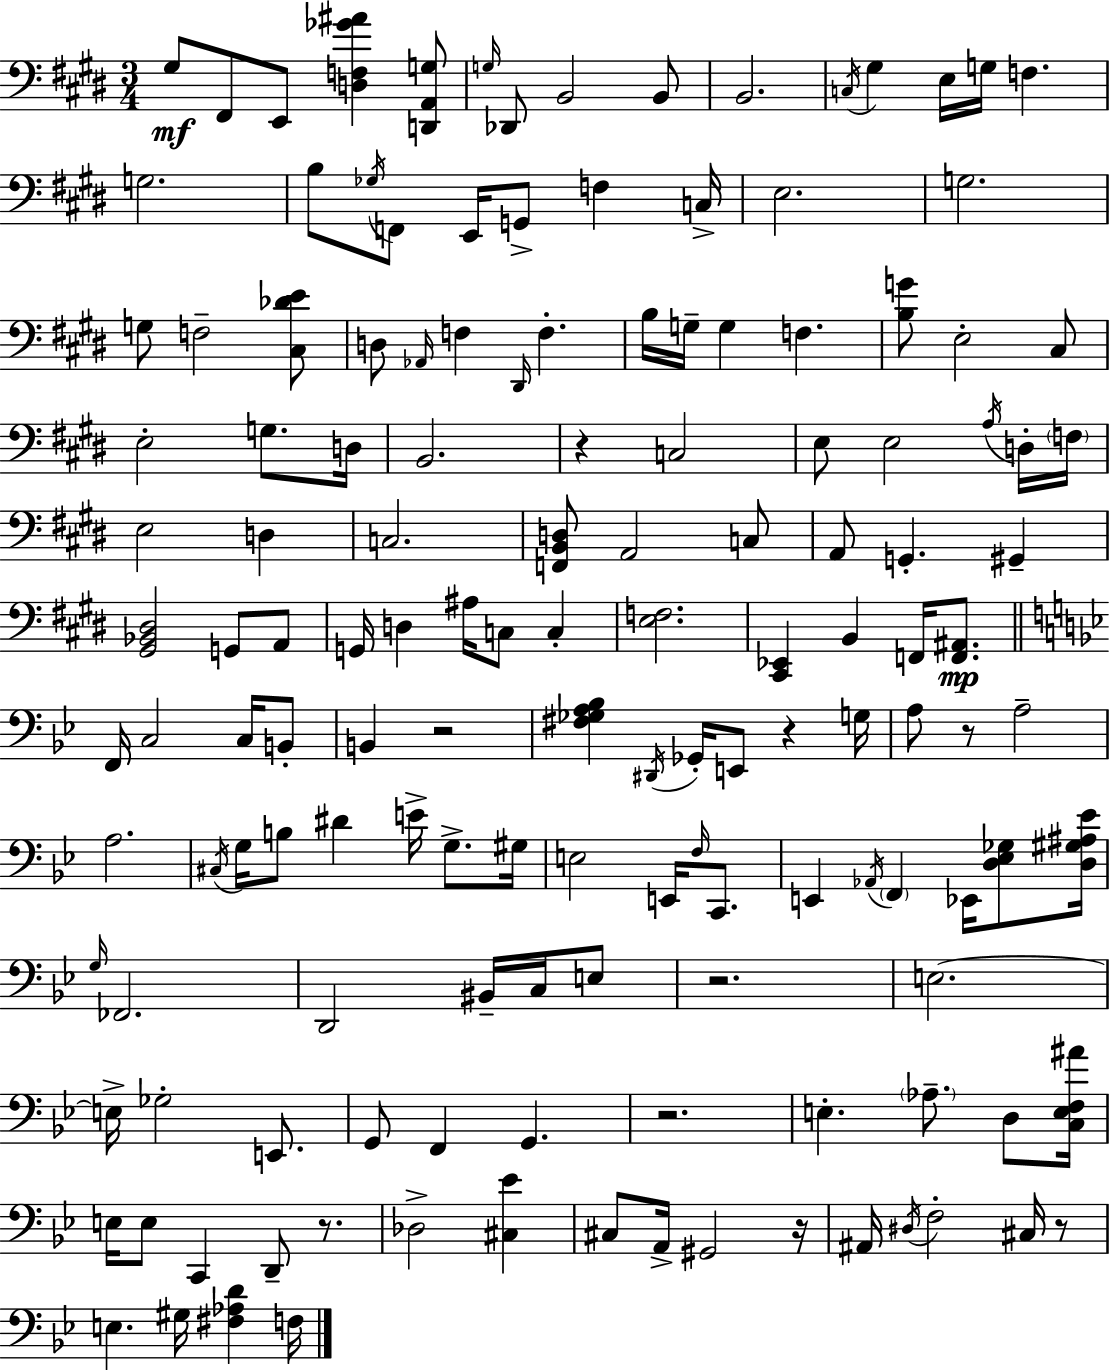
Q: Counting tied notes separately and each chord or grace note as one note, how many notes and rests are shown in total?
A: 145